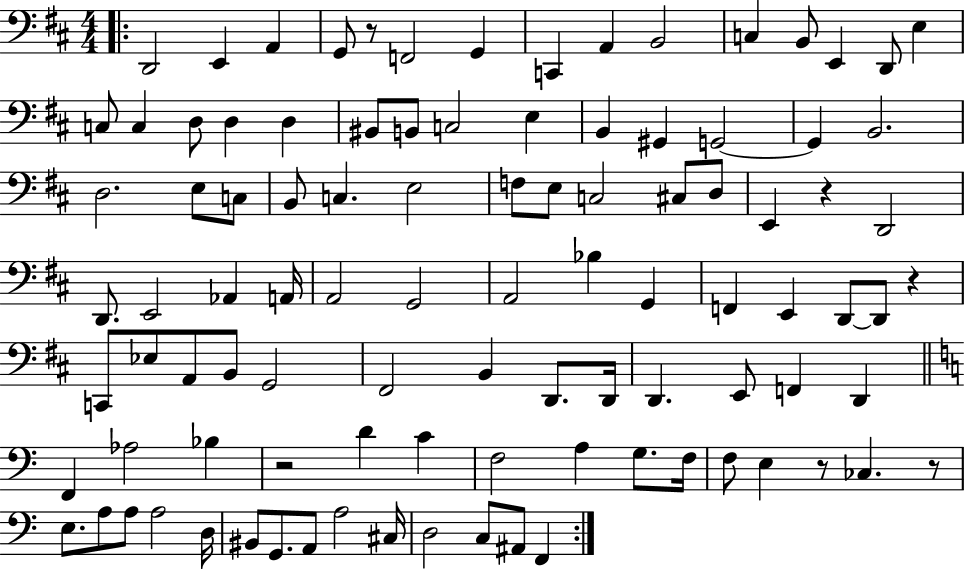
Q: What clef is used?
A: bass